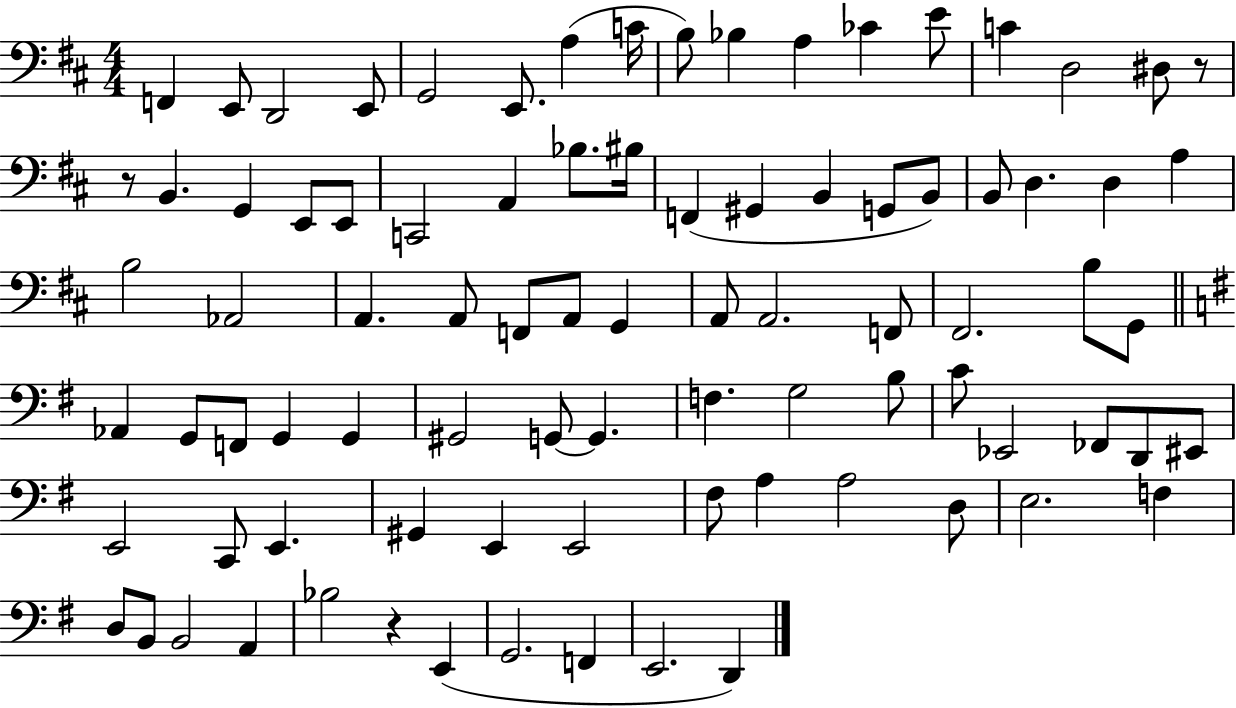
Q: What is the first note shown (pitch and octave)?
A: F2